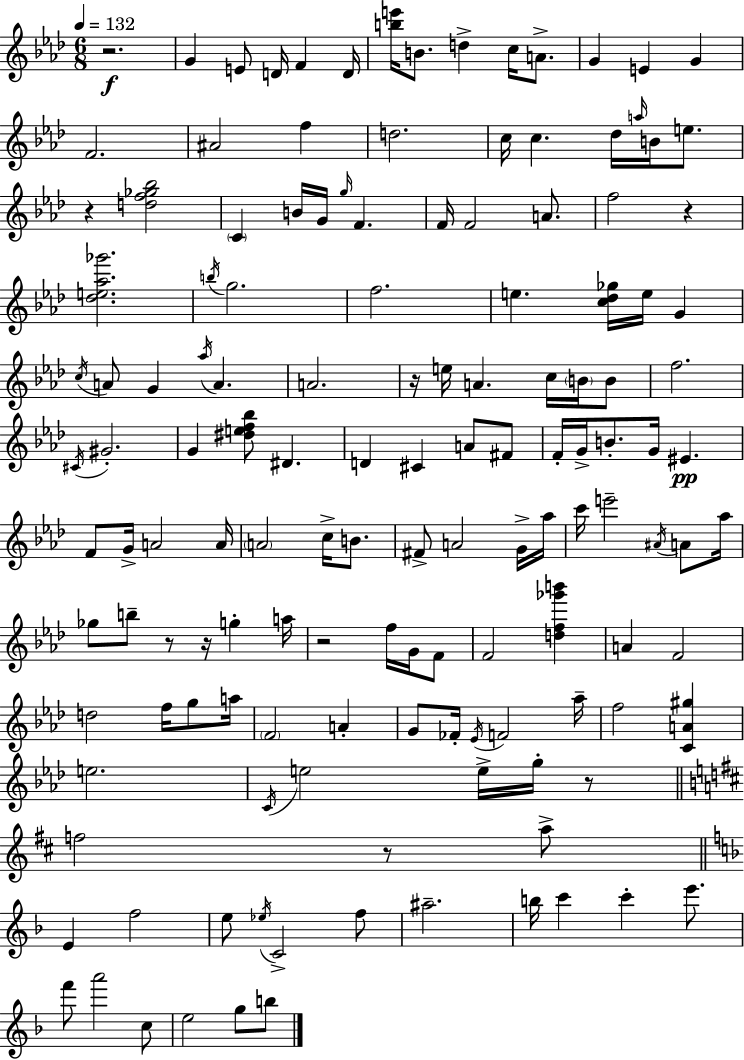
{
  \clef treble
  \numericTimeSignature
  \time 6/8
  \key aes \major
  \tempo 4 = 132
  r2.\f | g'4 e'8 d'16 f'4 d'16 | <b'' e'''>16 b'8. d''4-> c''16 a'8.-> | g'4 e'4 g'4 | \break f'2. | ais'2 f''4 | d''2. | c''16 c''4. des''16 \grace { a''16 } b'16 e''8. | \break r4 <d'' f'' ges'' bes''>2 | \parenthesize c'4 b'16 g'16 \grace { g''16 } f'4. | f'16 f'2 a'8. | f''2 r4 | \break <des'' e'' aes'' ges'''>2. | \acciaccatura { b''16 } g''2. | f''2. | e''4. <c'' des'' ges''>16 e''16 g'4 | \break \acciaccatura { c''16 } a'8 g'4 \acciaccatura { aes''16 } a'4. | a'2. | r16 e''16 a'4. c''16 \parenthesize b'16 b'8 | f''2. | \break \acciaccatura { cis'16 } gis'2.-. | g'4 <dis'' e'' f'' bes''>8 dis'4. | d'4 cis'4 a'8 fis'8 | f'16-. g'16-> b'8.-. g'16 eis'4.\pp | \break f'8 g'16-> a'2 a'16 | \parenthesize a'2 c''16-> b'8. | fis'8-> a'2 g'16-> aes''16 | c'''16 e'''2-- \acciaccatura { ais'16 } a'8 aes''16 | \break ges''8 b''8-- r8 r16 g''4-. a''16 | r2 f''16 g'16 f'8 | f'2 <d'' f'' ges''' b'''>4 | a'4 f'2 | \break d''2 f''16 g''8 a''16 | \parenthesize f'2 a'4-. | g'8 fes'16-. \acciaccatura { ees'16 } f'2 aes''16-- | f''2 <c' a' gis''>4 | \break e''2. | \acciaccatura { c'16 } e''2 e''16-> g''16-. r8 | \bar "||" \break \key d \major f''2 r8 a''8-> | \bar "||" \break \key d \minor e'4 f''2 | e''8 \acciaccatura { ees''16 } c'2-> f''8 | ais''2.-- | b''16 c'''4 c'''4-. e'''8. | \break f'''8 a'''2 c''8 | e''2 g''8 b''8 | \bar "|."
}